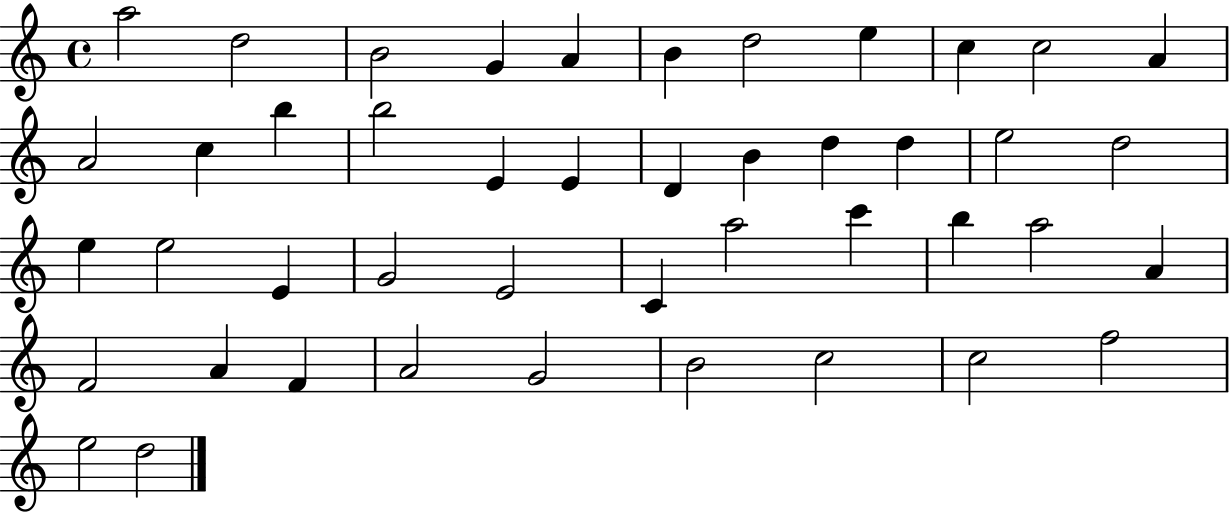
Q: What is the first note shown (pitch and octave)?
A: A5